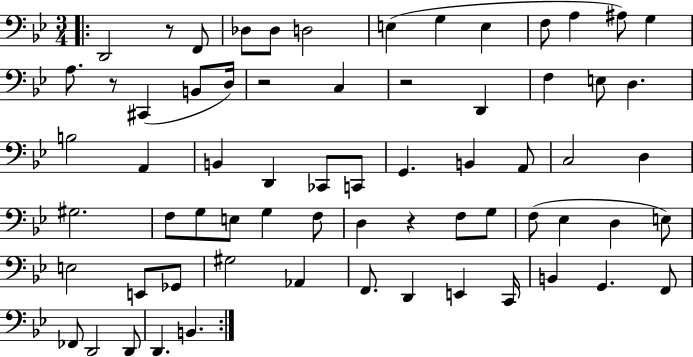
{
  \clef bass
  \numericTimeSignature
  \time 3/4
  \key bes \major
  \repeat volta 2 { \bar ".|:" d,2 r8 f,8 | des8 des8 d2 | e4( g4 e4 | f8 a4 ais8) g4 | \break a8. r8 cis,4( b,8 d16) | r2 c4 | r2 d,4 | f4 e8 d4. | \break b2 a,4 | b,4 d,4 ces,8 c,8 | g,4. b,4 a,8 | c2 d4 | \break gis2. | f8 g8 e8 g4 f8 | d4 r4 f8 g8 | f8( ees4 d4 e8) | \break e2 e,8 ges,8 | gis2 aes,4 | f,8. d,4 e,4 c,16 | b,4 g,4. f,8 | \break fes,8 d,2 d,8 | d,4. b,4. | }
}